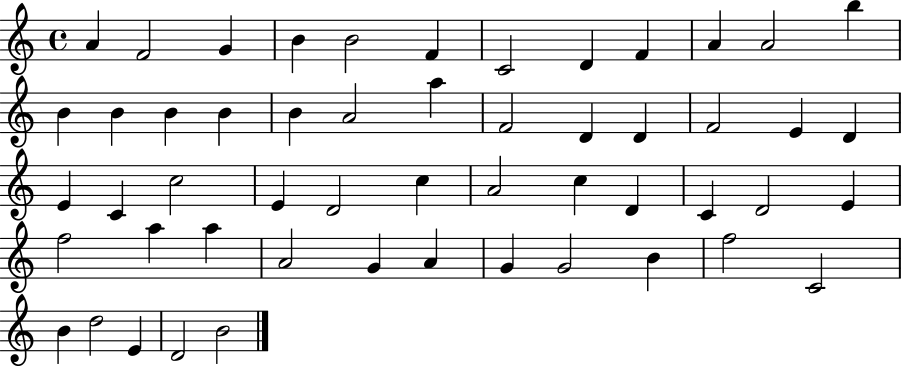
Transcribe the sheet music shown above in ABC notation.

X:1
T:
M:C
L:1/8
K:C
A2 F4 G2 | B2 B4 F2 | C4 D2 F2 | A2 A4 b2 |
B2 B2 B2 B2 | B2 A4 a2 | F4 D2 D2 | F4 E2 D2 |
E2 C2 c4 | E2 D4 c2 | A4 c2 D2 | C2 D4 E2 |
f4 a2 a2 | A4 G2 A2 | G2 G4 B2 | f4 C4 |
B2 d4 E2 | D4 B4 |]